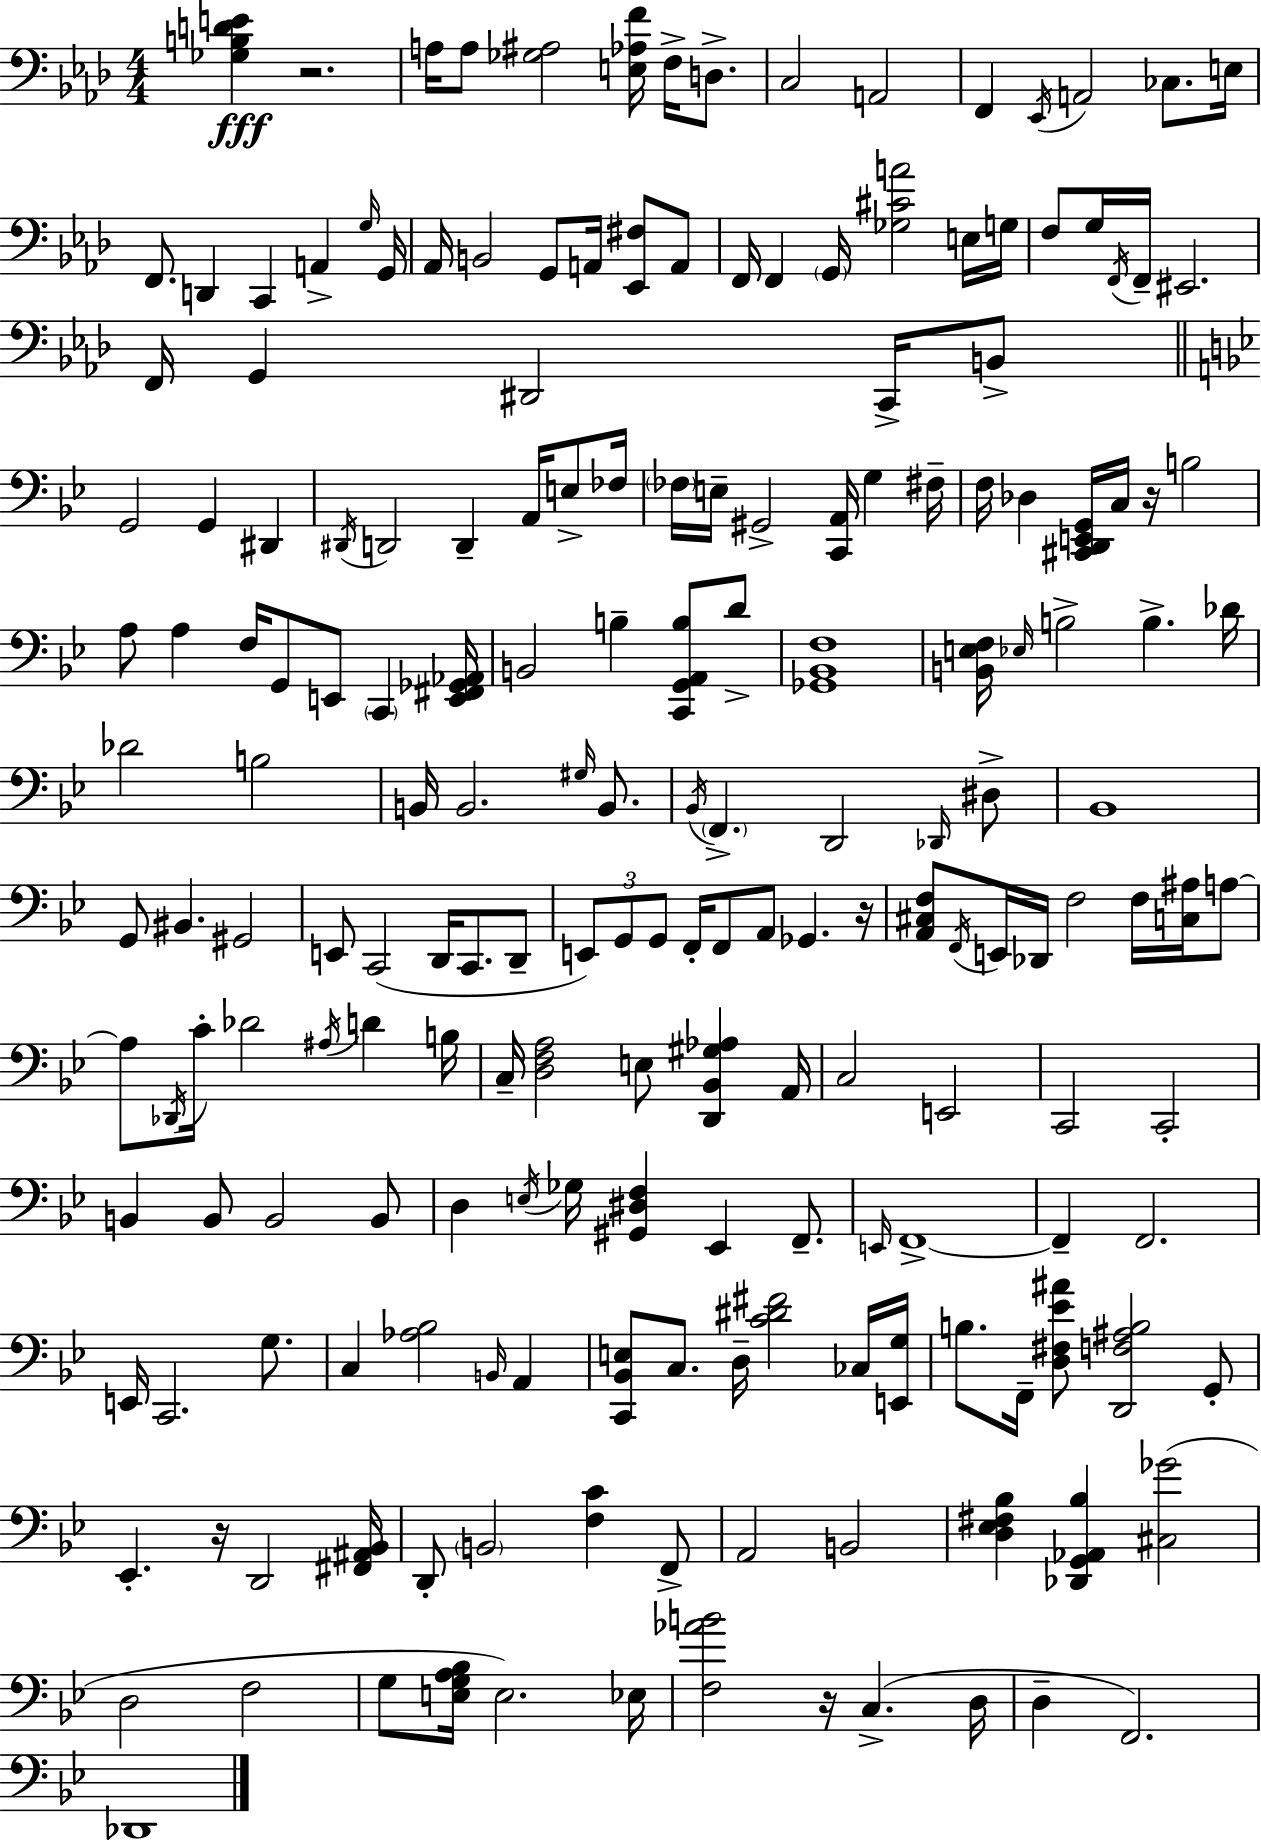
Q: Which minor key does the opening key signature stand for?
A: F minor